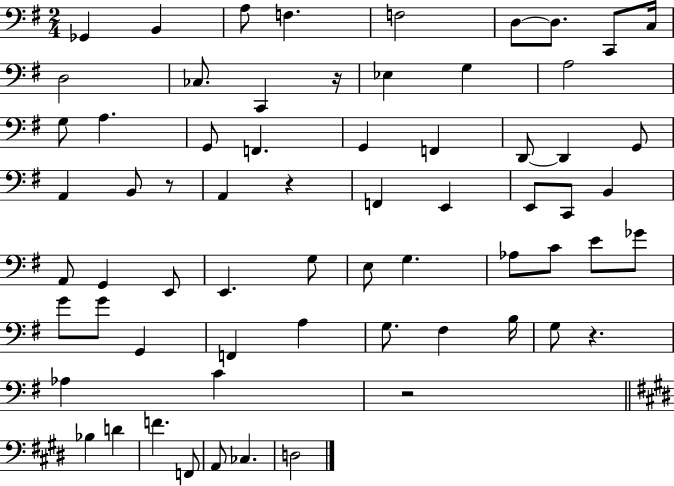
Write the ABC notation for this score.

X:1
T:
M:2/4
L:1/8
K:G clef=bass
_G,,2 B,,2 | A, =F,3 | =F,4 | D,- D,3/2 C,, C,/2 |
D,4 | _C,3/2 =C,,2 z/2 | _E,2 G,2 | A,4 |
G, A,3 | G,, =F,,3 | G,,2 =F,,2 | D,,- D,,2 G,, |
A,,2 B,, z | A,,2 z2 | =F,,2 E,,2 | E,, C,, B,,2 |
A,, G,,2 E,, | E,,3 G, | E, G,3 | _A, C E _G |
G G G,,2 | =F,,2 A,2 | G,3/2 F,2 B,/2 | G, z3 |
_A,2 C2 | z4 ||
K:E clef=bass
_B,2 =D2 | =F3 =F,, | A,, _C,3 | =D,4 |]